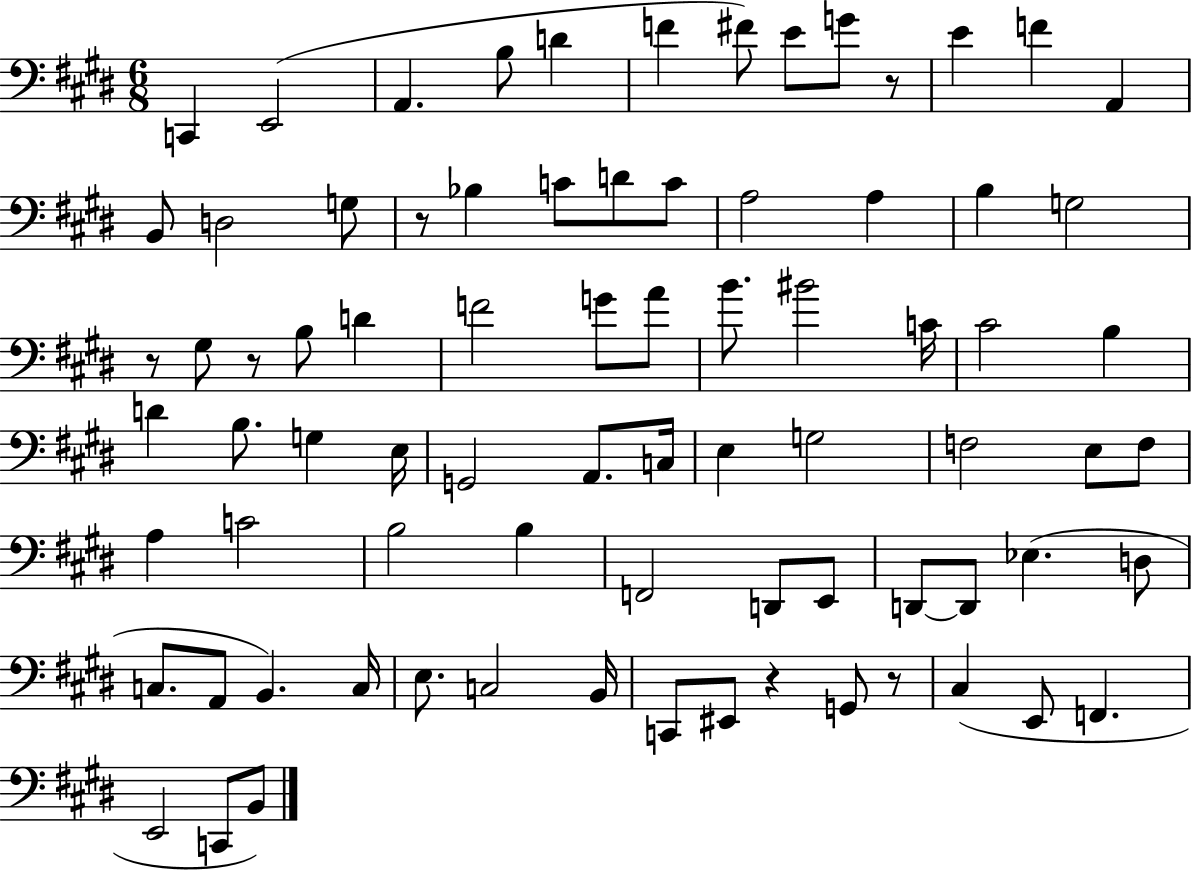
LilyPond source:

{
  \clef bass
  \numericTimeSignature
  \time 6/8
  \key e \major
  c,4 e,2( | a,4. b8 d'4 | f'4 fis'8) e'8 g'8 r8 | e'4 f'4 a,4 | \break b,8 d2 g8 | r8 bes4 c'8 d'8 c'8 | a2 a4 | b4 g2 | \break r8 gis8 r8 b8 d'4 | f'2 g'8 a'8 | b'8. bis'2 c'16 | cis'2 b4 | \break d'4 b8. g4 e16 | g,2 a,8. c16 | e4 g2 | f2 e8 f8 | \break a4 c'2 | b2 b4 | f,2 d,8 e,8 | d,8~ d,8 ees4.( d8 | \break c8. a,8 b,4.) c16 | e8. c2 b,16 | c,8 eis,8 r4 g,8 r8 | cis4( e,8 f,4. | \break e,2 c,8 b,8) | \bar "|."
}